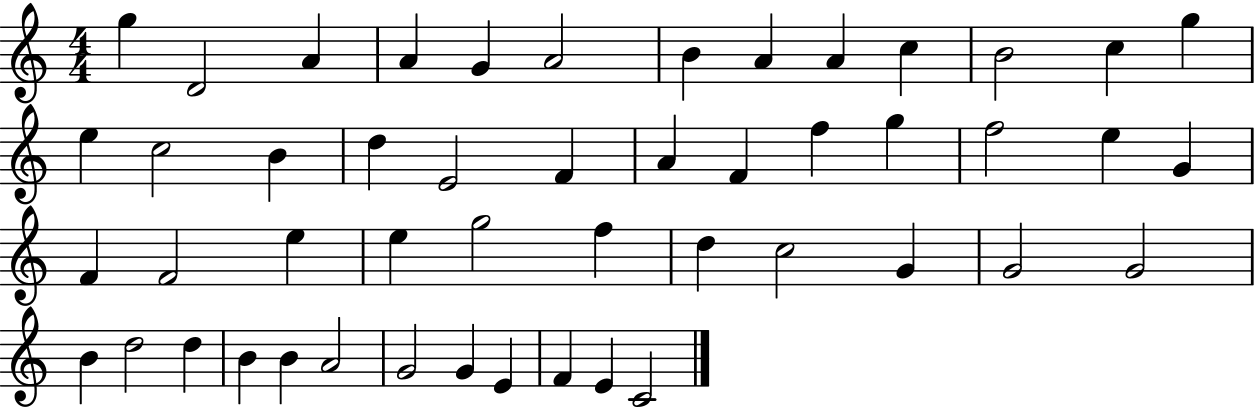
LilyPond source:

{
  \clef treble
  \numericTimeSignature
  \time 4/4
  \key c \major
  g''4 d'2 a'4 | a'4 g'4 a'2 | b'4 a'4 a'4 c''4 | b'2 c''4 g''4 | \break e''4 c''2 b'4 | d''4 e'2 f'4 | a'4 f'4 f''4 g''4 | f''2 e''4 g'4 | \break f'4 f'2 e''4 | e''4 g''2 f''4 | d''4 c''2 g'4 | g'2 g'2 | \break b'4 d''2 d''4 | b'4 b'4 a'2 | g'2 g'4 e'4 | f'4 e'4 c'2 | \break \bar "|."
}